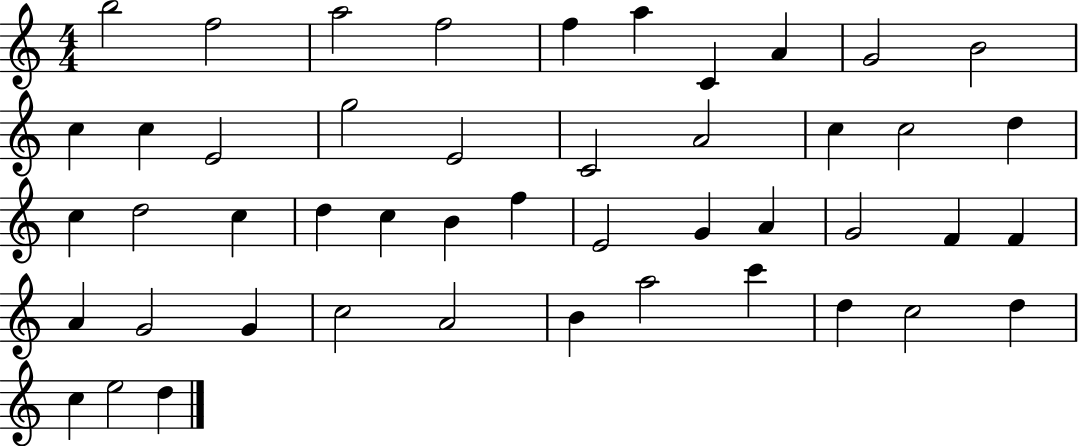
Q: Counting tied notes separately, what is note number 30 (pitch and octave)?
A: A4